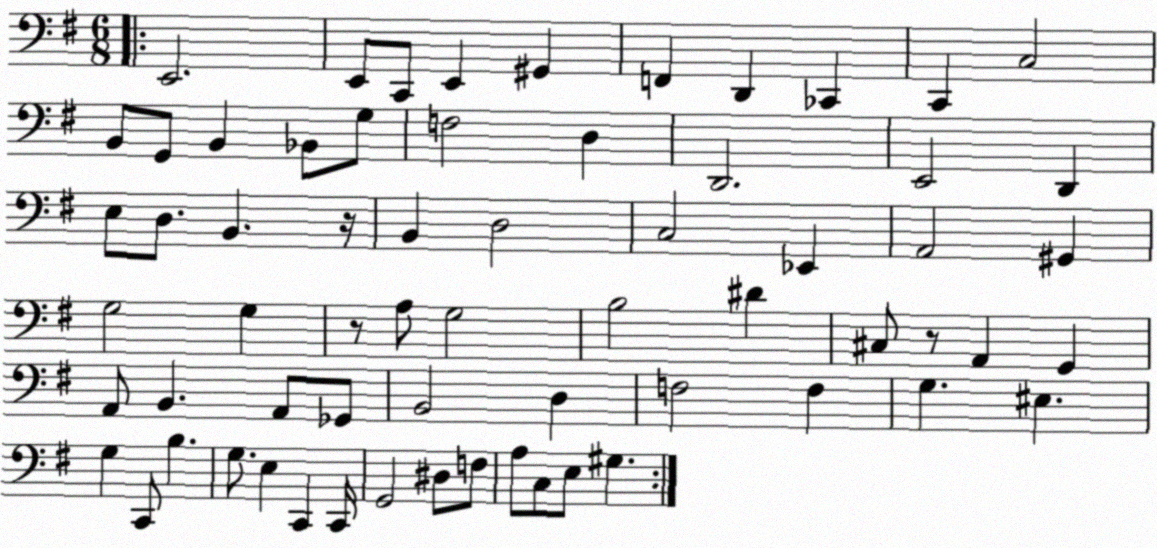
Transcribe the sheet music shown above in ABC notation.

X:1
T:
M:6/8
L:1/8
K:G clef=bass
|: E,,6 | E,, C,, E,,2 ^G,,2 | =F,,2 D,,2 _C,,2 | C,,2 C,4 |
B,, G,, B,,2 _B,, G, | =F,4 D,2 | D,,6 | E,,4 D,,2 |
E, D,3/2 B,,3 z/2 | B,,2 D,4 | C,4 _E,,2 | A,,4 ^G,,2 |
G,4 G,2 | z A, G,4 | B,4 ^D2 | ^C, z A,,2 G,,2 |
A,, B,,3 A,, _G,, | B,,4 D,2 | =F,4 =F,2 | G,3 ^E,3 |
G,2 C,, B,3 | G,3/2 E,2 C,,2 C,,/2 | G,,4 ^D, =F, | A, C, E, ^G,3 :|